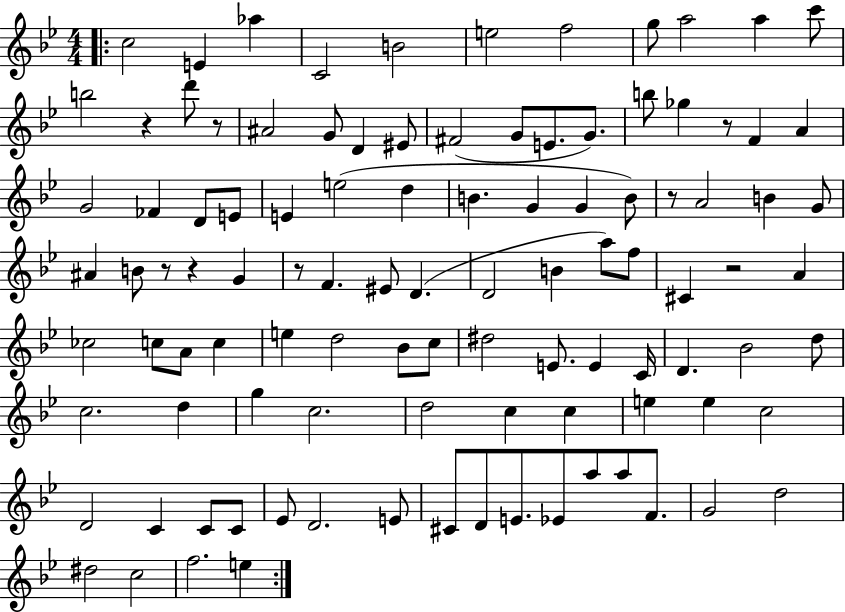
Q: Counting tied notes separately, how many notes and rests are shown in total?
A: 104